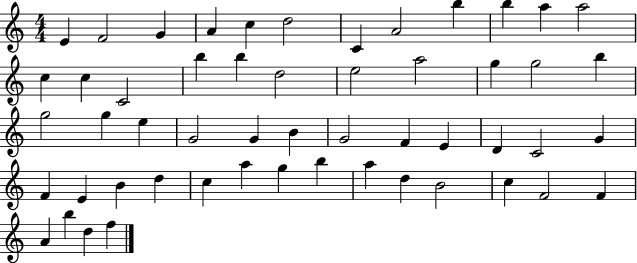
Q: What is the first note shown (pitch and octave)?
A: E4